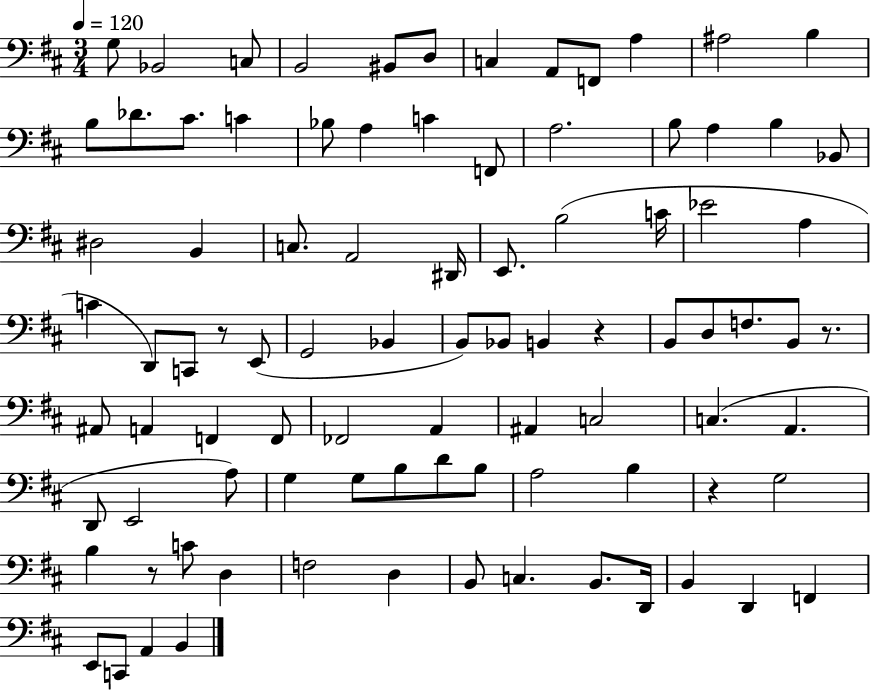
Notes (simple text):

G3/e Bb2/h C3/e B2/h B#2/e D3/e C3/q A2/e F2/e A3/q A#3/h B3/q B3/e Db4/e. C#4/e. C4/q Bb3/e A3/q C4/q F2/e A3/h. B3/e A3/q B3/q Bb2/e D#3/h B2/q C3/e. A2/h D#2/s E2/e. B3/h C4/s Eb4/h A3/q C4/q D2/e C2/e R/e E2/e G2/h Bb2/q B2/e Bb2/e B2/q R/q B2/e D3/e F3/e. B2/e R/e. A#2/e A2/q F2/q F2/e Fb2/h A2/q A#2/q C3/h C3/q. A2/q. D2/e E2/h A3/e G3/q G3/e B3/e D4/e B3/e A3/h B3/q R/q G3/h B3/q R/e C4/e D3/q F3/h D3/q B2/e C3/q. B2/e. D2/s B2/q D2/q F2/q E2/e C2/e A2/q B2/q